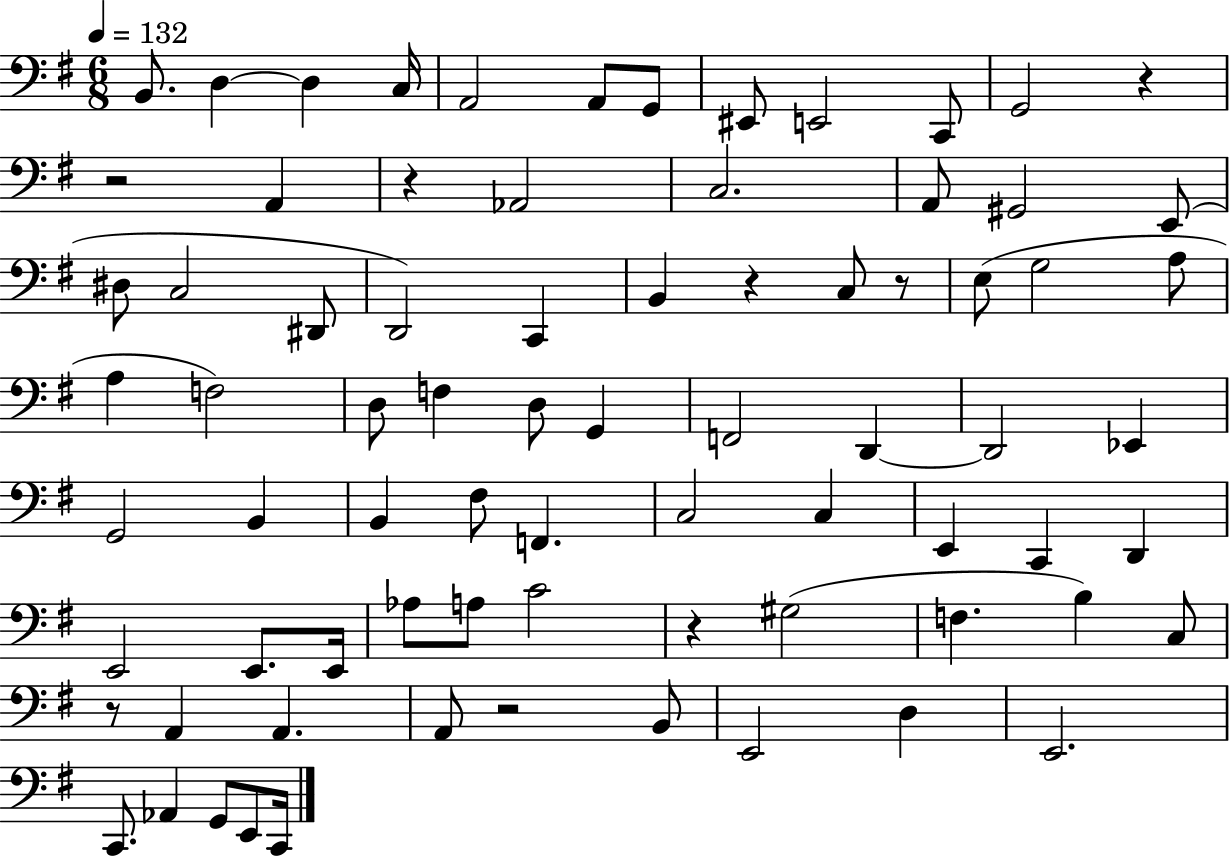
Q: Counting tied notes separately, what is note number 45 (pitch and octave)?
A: E2